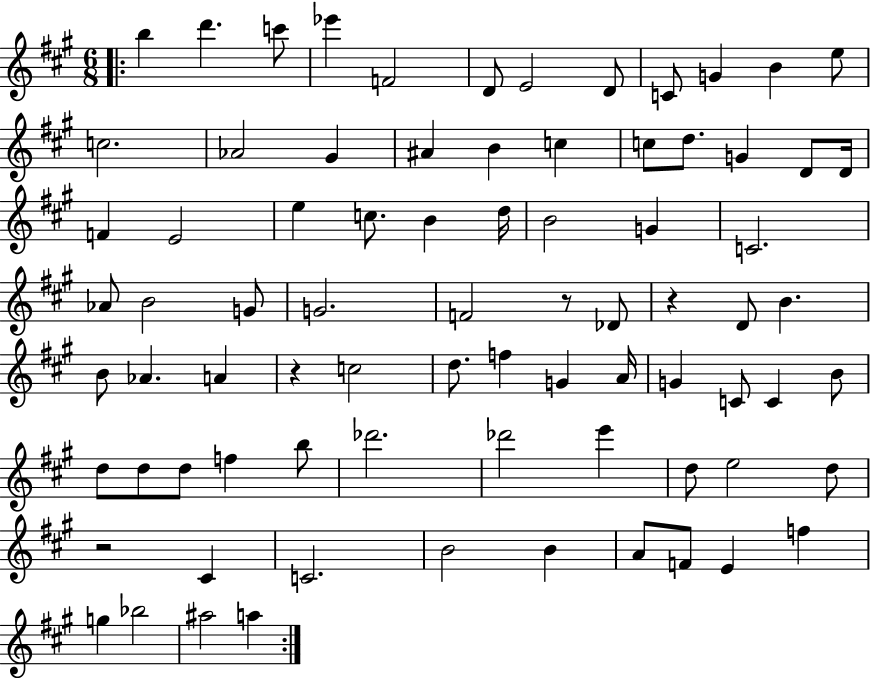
{
  \clef treble
  \numericTimeSignature
  \time 6/8
  \key a \major
  \repeat volta 2 { \bar ".|:" b''4 d'''4. c'''8 | ees'''4 f'2 | d'8 e'2 d'8 | c'8 g'4 b'4 e''8 | \break c''2. | aes'2 gis'4 | ais'4 b'4 c''4 | c''8 d''8. g'4 d'8 d'16 | \break f'4 e'2 | e''4 c''8. b'4 d''16 | b'2 g'4 | c'2. | \break aes'8 b'2 g'8 | g'2. | f'2 r8 des'8 | r4 d'8 b'4. | \break b'8 aes'4. a'4 | r4 c''2 | d''8. f''4 g'4 a'16 | g'4 c'8 c'4 b'8 | \break d''8 d''8 d''8 f''4 b''8 | des'''2. | des'''2 e'''4 | d''8 e''2 d''8 | \break r2 cis'4 | c'2. | b'2 b'4 | a'8 f'8 e'4 f''4 | \break g''4 bes''2 | ais''2 a''4 | }
}